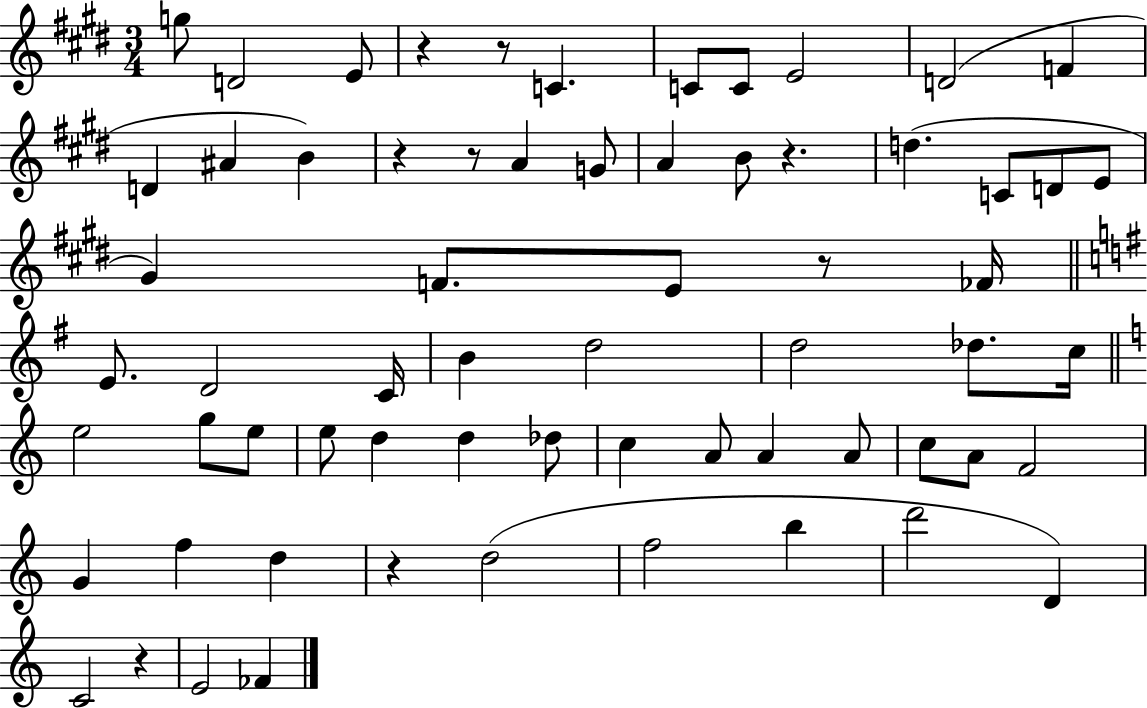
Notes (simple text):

G5/e D4/h E4/e R/q R/e C4/q. C4/e C4/e E4/h D4/h F4/q D4/q A#4/q B4/q R/q R/e A4/q G4/e A4/q B4/e R/q. D5/q. C4/e D4/e E4/e G#4/q F4/e. E4/e R/e Fb4/s E4/e. D4/h C4/s B4/q D5/h D5/h Db5/e. C5/s E5/h G5/e E5/e E5/e D5/q D5/q Db5/e C5/q A4/e A4/q A4/e C5/e A4/e F4/h G4/q F5/q D5/q R/q D5/h F5/h B5/q D6/h D4/q C4/h R/q E4/h Fb4/q